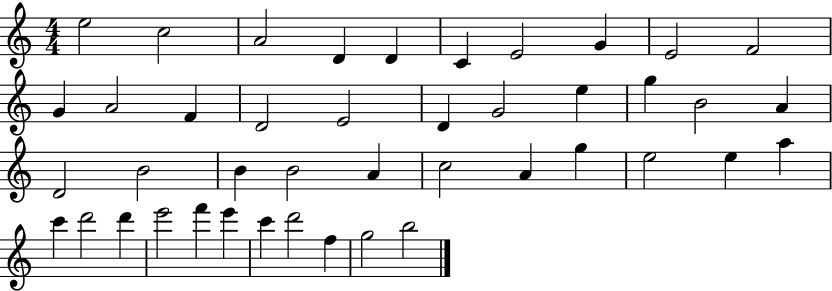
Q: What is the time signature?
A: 4/4